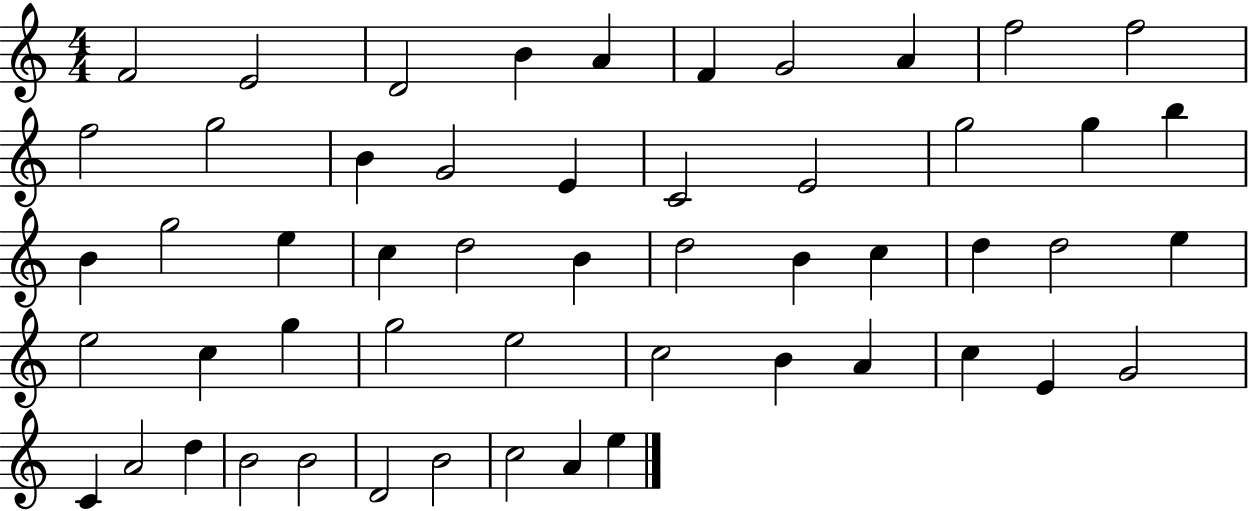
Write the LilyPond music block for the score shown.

{
  \clef treble
  \numericTimeSignature
  \time 4/4
  \key c \major
  f'2 e'2 | d'2 b'4 a'4 | f'4 g'2 a'4 | f''2 f''2 | \break f''2 g''2 | b'4 g'2 e'4 | c'2 e'2 | g''2 g''4 b''4 | \break b'4 g''2 e''4 | c''4 d''2 b'4 | d''2 b'4 c''4 | d''4 d''2 e''4 | \break e''2 c''4 g''4 | g''2 e''2 | c''2 b'4 a'4 | c''4 e'4 g'2 | \break c'4 a'2 d''4 | b'2 b'2 | d'2 b'2 | c''2 a'4 e''4 | \break \bar "|."
}